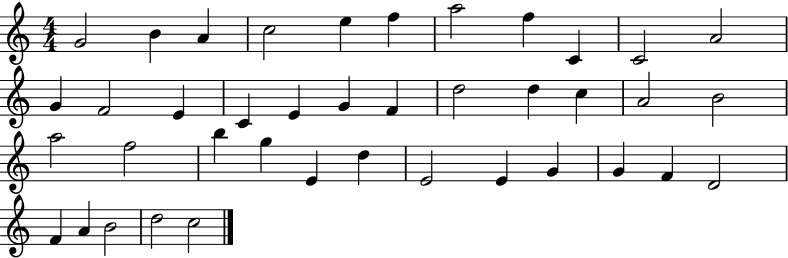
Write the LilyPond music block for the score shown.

{
  \clef treble
  \numericTimeSignature
  \time 4/4
  \key c \major
  g'2 b'4 a'4 | c''2 e''4 f''4 | a''2 f''4 c'4 | c'2 a'2 | \break g'4 f'2 e'4 | c'4 e'4 g'4 f'4 | d''2 d''4 c''4 | a'2 b'2 | \break a''2 f''2 | b''4 g''4 e'4 d''4 | e'2 e'4 g'4 | g'4 f'4 d'2 | \break f'4 a'4 b'2 | d''2 c''2 | \bar "|."
}